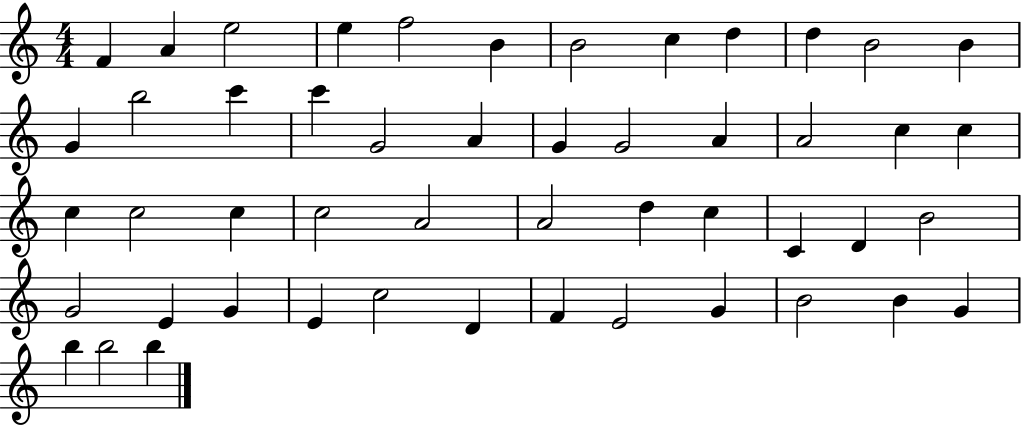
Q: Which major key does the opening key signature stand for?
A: C major